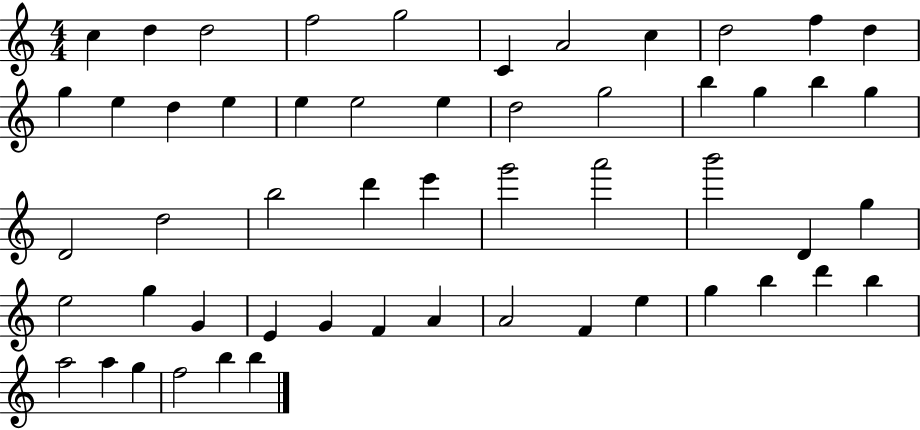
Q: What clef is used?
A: treble